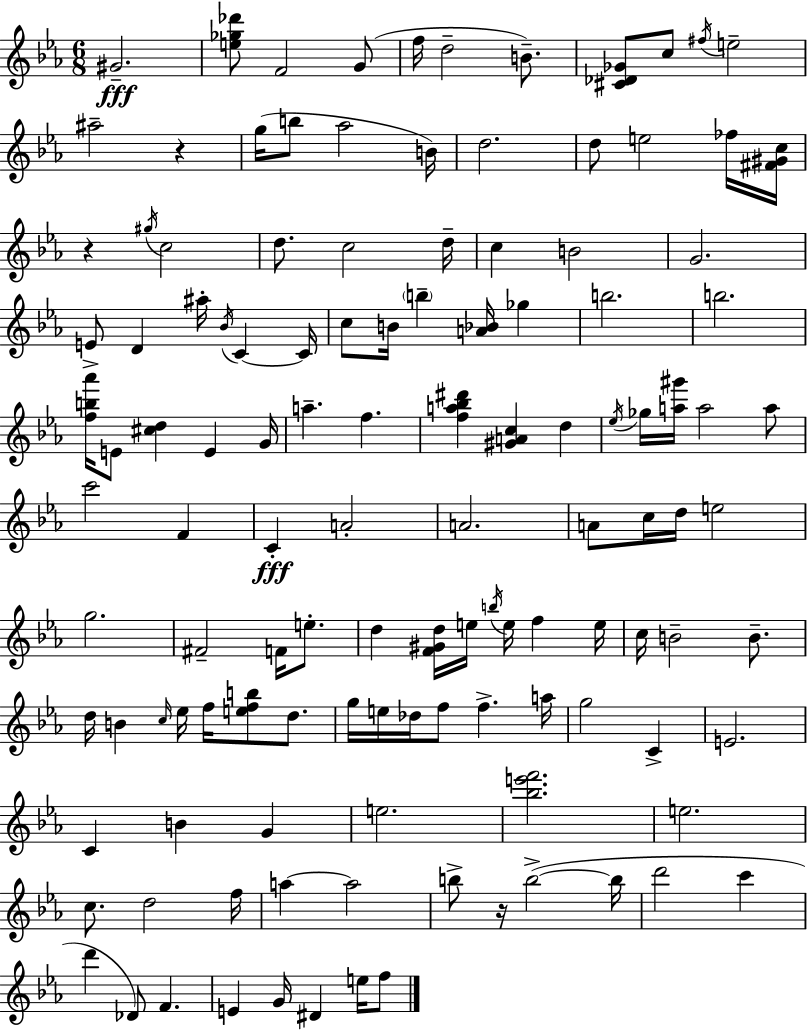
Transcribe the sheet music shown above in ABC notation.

X:1
T:
M:6/8
L:1/8
K:Cm
!fff!!tenuto!^G6 | [=e_g_d'] F4 (=G | f/2 !tenuto!d4 !tenuto!=B3/2) | [^C_D_G] =c {/^f/2} !tenuto!=e4 |
!tenuto!^a4 z2 | (g/2 =b a4 =B/2) | d6 | d =e4 _f/2 [^F^Gc]/2 |
z2 {/^g/2} c4 | d3/2 c4 !tenuto!d/2 | c2 =B4 | G6 |
!accent!=E D2 .^a/2 {/B/2} C2- C/2 | c =B/2 !tenuto!=b2 [=A_B]/2 _g2 | =b6 | =b6 |
[f=ba']/2 =E [^cd]2 =E2 G/2 | !tenuto!=a3 f3 | [f=ab^d']2 [^G=Ac]2 =d2 | {/e/2} _g/2 [=a^g']/2 =a4 =a |
c'4 F2 | !fff!.C2 .=A4 | =A6 | =A c/2 d/2 =e4 |
g6 | !tenuto!^F4 =F/2 .=e3/2 | d2 [F^Gd]/2 =e/2 {/=b/2} =e/2 f2 =e/2 | c/2 !tenuto!=B4 !tenuto!=B3/2 |
d/2 =B2 {c/2} e/2 f/2 [=ef=b] d3/2 | g/2 =e/2 _d/2 f !accent!f3 =a/2 | g4 !accent!C2 | =E6 |
C2 =B2 G2 | =e6 | [b=e'f']6 | =e6 |
c3/2 d4 f/2 | =a2- =a4 | !accent!=b z/2 (!accent!=b4- =b/2 | d'4 c'2 |
d'2 _D) F3 | =E2 G/2 ^D2 =e/2 f |]